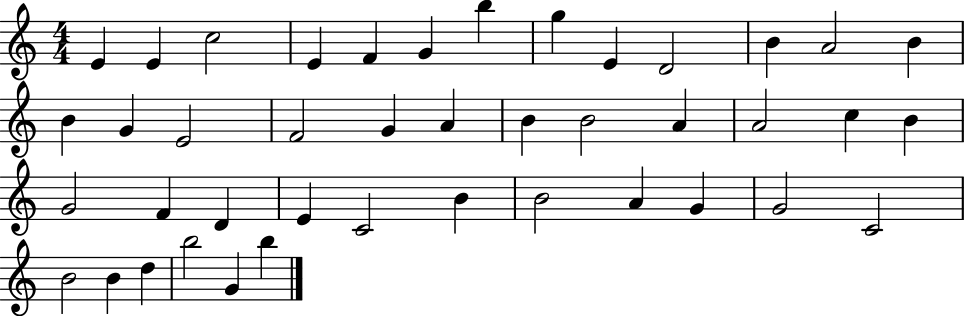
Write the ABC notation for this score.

X:1
T:
M:4/4
L:1/8
K:C
E2 E2 c4 | E2 F2 G2 b2 | g2 E2 D4 | B2 A4 B2 |
B2 G2 E4 | F4 G2 A2 | B2 B4 A2 | A4 c2 B2 |
G4 F2 D2 | E2 C4 B2 | B4 A2 G2 | G4 C4 |
B4 B2 d2 | b4 G2 b2 |]